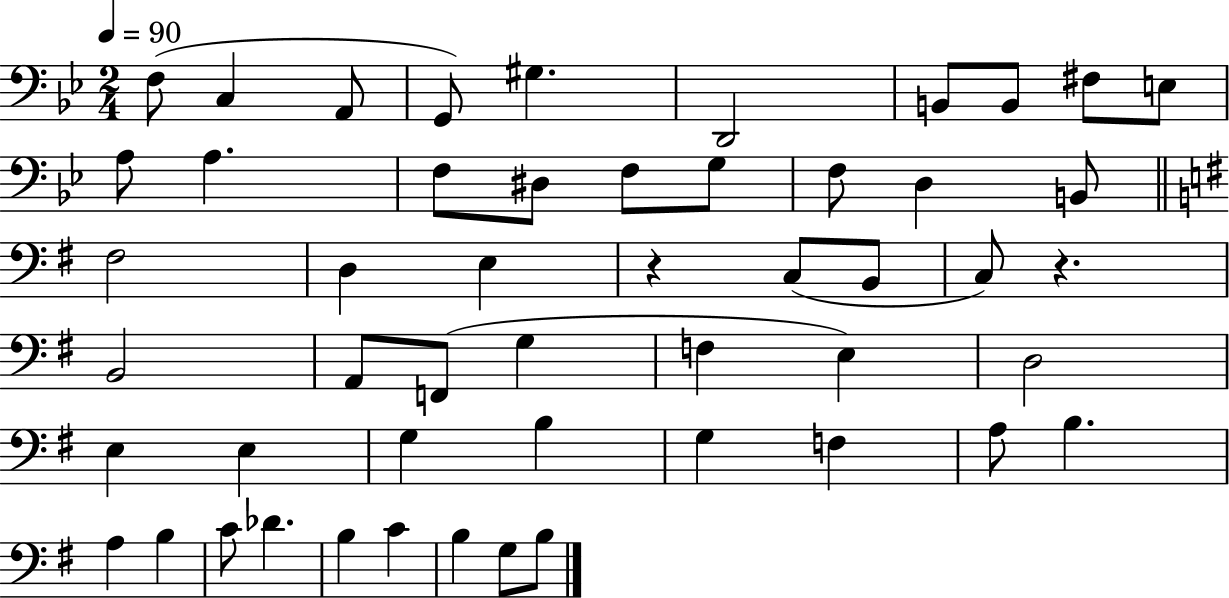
{
  \clef bass
  \numericTimeSignature
  \time 2/4
  \key bes \major
  \tempo 4 = 90
  f8( c4 a,8 | g,8) gis4. | d,2 | b,8 b,8 fis8 e8 | \break a8 a4. | f8 dis8 f8 g8 | f8 d4 b,8 | \bar "||" \break \key e \minor fis2 | d4 e4 | r4 c8( b,8 | c8) r4. | \break b,2 | a,8 f,8( g4 | f4 e4) | d2 | \break e4 e4 | g4 b4 | g4 f4 | a8 b4. | \break a4 b4 | c'8 des'4. | b4 c'4 | b4 g8 b8 | \break \bar "|."
}